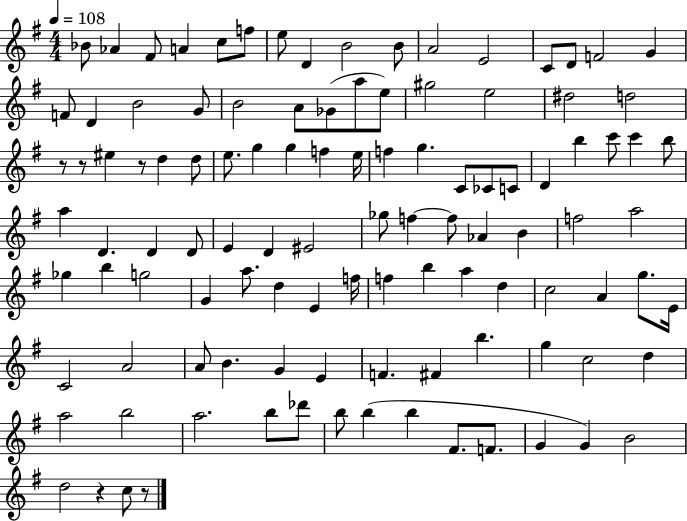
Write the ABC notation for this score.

X:1
T:
M:4/4
L:1/8
Q:1/4=108
K:G
_B _A2 F =A2 c =f | e D2 B4 B | A4 E4 | C D =F4 G2 |
=F D2 B4 G | B4 A (_G a e) | ^g4 e4 | ^d4 =d4 |
z z ^e2 z d2 d | e3/2 g2 g2 =f2 e/2 | =f2 g3 C _C =C | D2 b2 c' c'2 b |
a2 D3 D2 D | E2 D2 ^E4 | _g =f2- =f _A2 B2 | =f4 a4 |
_g2 b2 =g4 | G2 a3/2 d2 E2 =f/2 | =f2 b2 a2 d2 | c4 A2 g3/2 E/2 |
C4 A4 | A B3 G2 E2 | =F3 ^F2 b3 | g2 c4 d2 |
a4 b4 | a6 b _d' | b (b2 b2 F3/2 =F3/2 | G2 G2) B4 |
d4 z2 c z |]